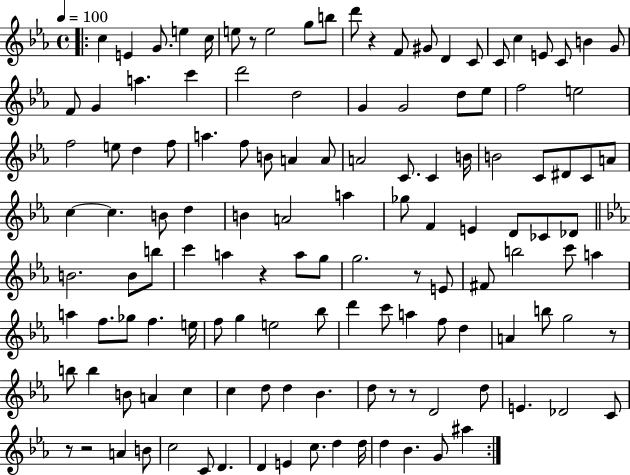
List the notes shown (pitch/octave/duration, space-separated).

C5/q E4/q G4/e. E5/q C5/s E5/e R/e E5/h G5/e B5/e D6/e R/q F4/e G#4/e D4/q C4/e C4/e C5/q E4/e C4/e B4/q G4/e F4/e G4/q A5/q. C6/q D6/h D5/h G4/q G4/h D5/e Eb5/e F5/h E5/h F5/h E5/e D5/q F5/e A5/q. F5/e B4/e A4/q A4/e A4/h C4/e. C4/q B4/s B4/h C4/e D#4/e C4/e A4/e C5/q C5/q. B4/e D5/q B4/q A4/h A5/q Gb5/e F4/q E4/q D4/e Cb4/e Db4/e B4/h. B4/e B5/e C6/q A5/q R/q A5/e G5/e G5/h. R/e E4/e F#4/e B5/h C6/e A5/q A5/q F5/e. Gb5/e F5/q. E5/s F5/e G5/q E5/h Bb5/e D6/q C6/e A5/q F5/e D5/q A4/q B5/e G5/h R/e B5/e B5/q B4/e A4/q C5/q C5/q D5/e D5/q Bb4/q. D5/e R/e R/e D4/h D5/e E4/q. Db4/h C4/e R/e R/h A4/q B4/e C5/h C4/e D4/q. D4/q E4/q C5/e. D5/q D5/s D5/q Bb4/q. G4/e A#5/q